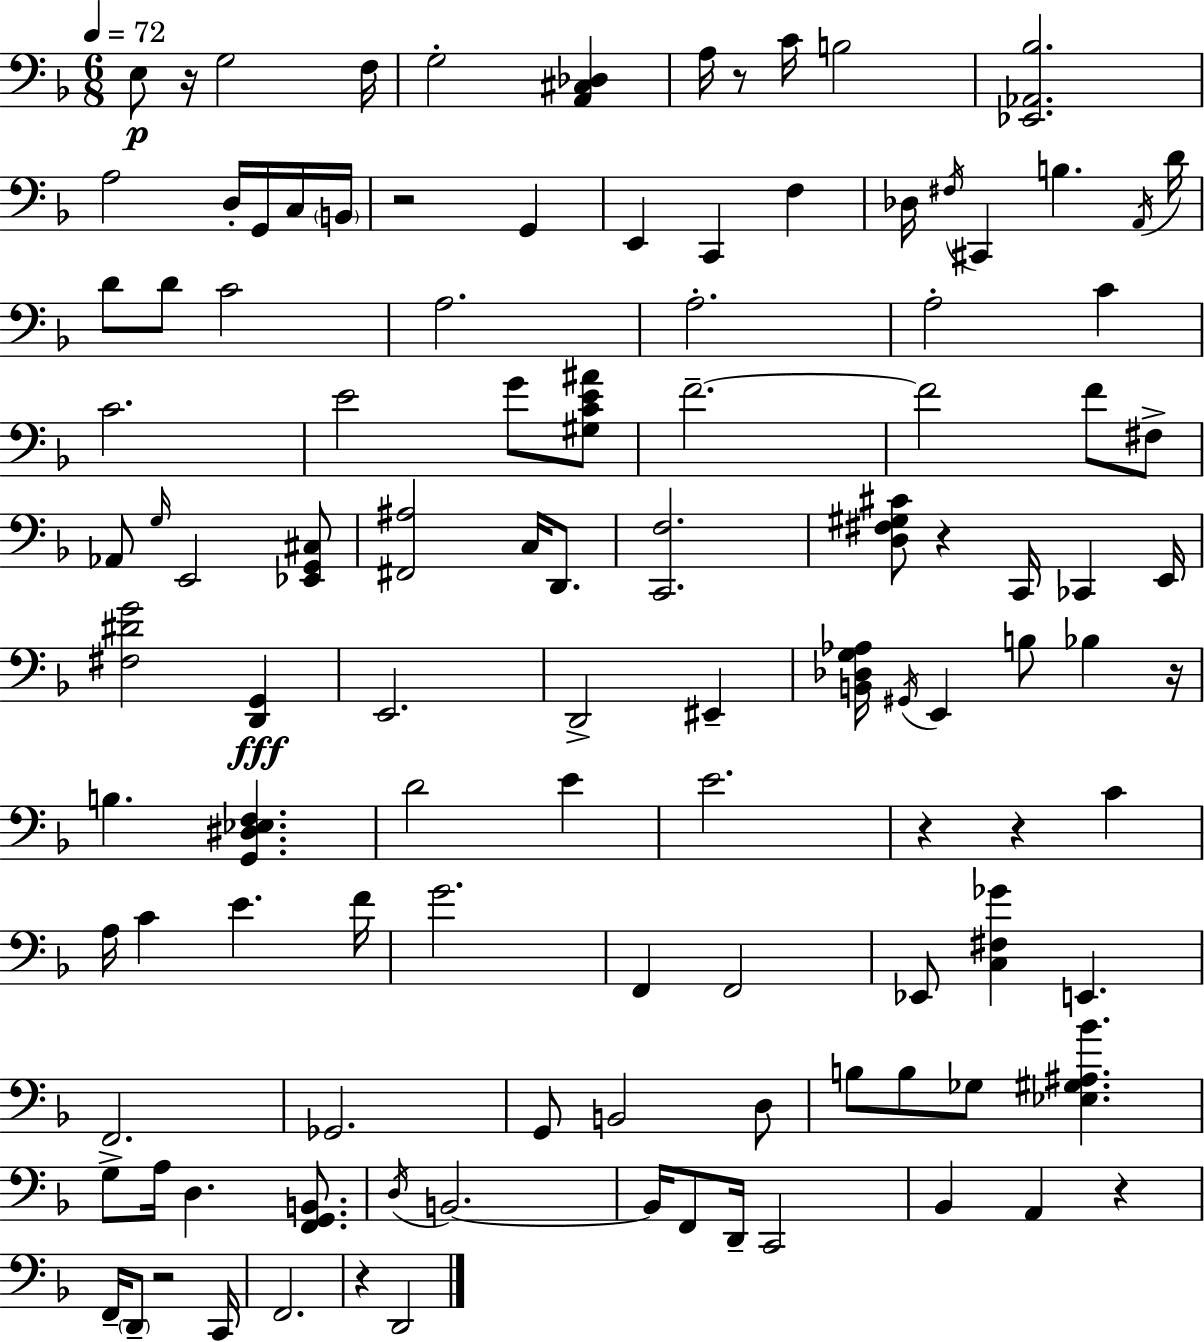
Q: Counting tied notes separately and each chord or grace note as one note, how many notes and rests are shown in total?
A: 113